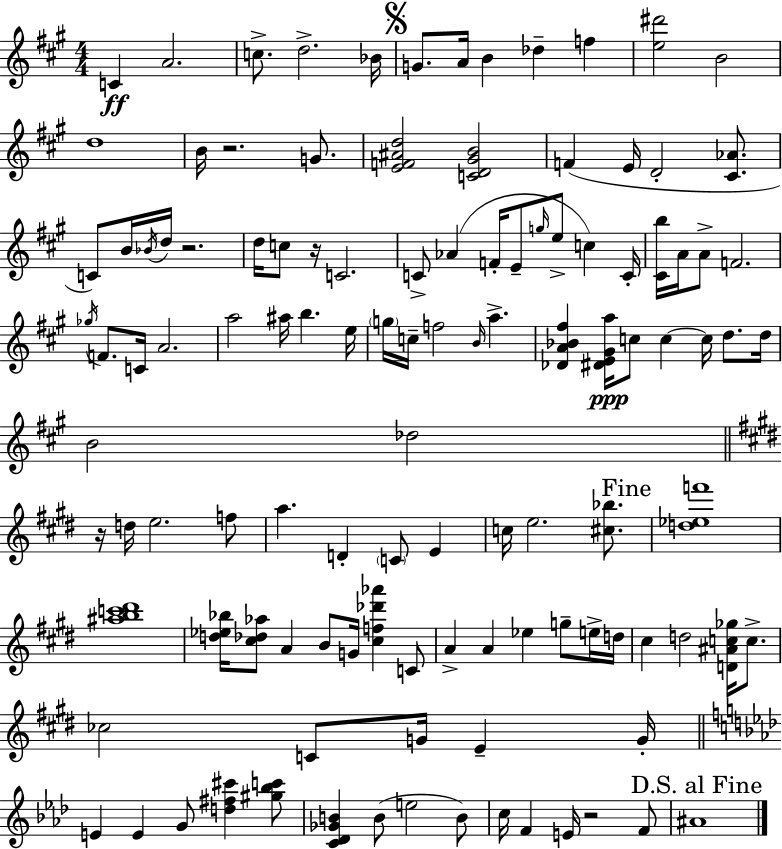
C4/q A4/h. C5/e. D5/h. Bb4/s G4/e. A4/s B4/q Db5/q F5/q [E5,D#6]/h B4/h D5/w B4/s R/h. G4/e. [E4,F4,A#4,D5]/h [C4,D4,G#4,B4]/h F4/q E4/s D4/h [C#4,Ab4]/e. C4/e B4/s {Bb4/s} D5/s R/h. D5/s C5/e R/s C4/h. C4/e Ab4/q F4/s E4/e {G5/s} E5/e C5/q C4/s [C#4,B5]/s A4/s A4/e F4/h. {Gb5/s} F4/e. C4/s A4/h. A5/h A#5/s B5/q. E5/s G5/s C5/s F5/h {B4/s} A5/q. [Db4,A4,Bb4,F#5]/q [D#4,E4,G#4,A5]/s C5/e C5/q C5/s D5/e. D5/s B4/h Db5/h R/s D5/s E5/h. F5/e A5/q. D4/q C4/e E4/q C5/s E5/h. [C#5,Bb5]/e. [D5,Eb5,F6]/w [A#5,B5,C6,D#6]/w [D5,Eb5,Bb5]/s [C#5,Db5,Ab5]/e A4/q B4/e G4/s [C#5,F5,Db6,Ab6]/q C4/e A4/q A4/q Eb5/q G5/e E5/s D5/s C#5/q D5/h [D4,A#4,C5,Gb5]/s C5/e. Cb5/h C4/e G4/s E4/q G4/s E4/q E4/q G4/e [D5,F#5,C#6]/q [G#5,Bb5,C6]/e [C4,Db4,Gb4,B4]/q B4/e E5/h B4/e C5/s F4/q E4/s R/h F4/e A#4/w